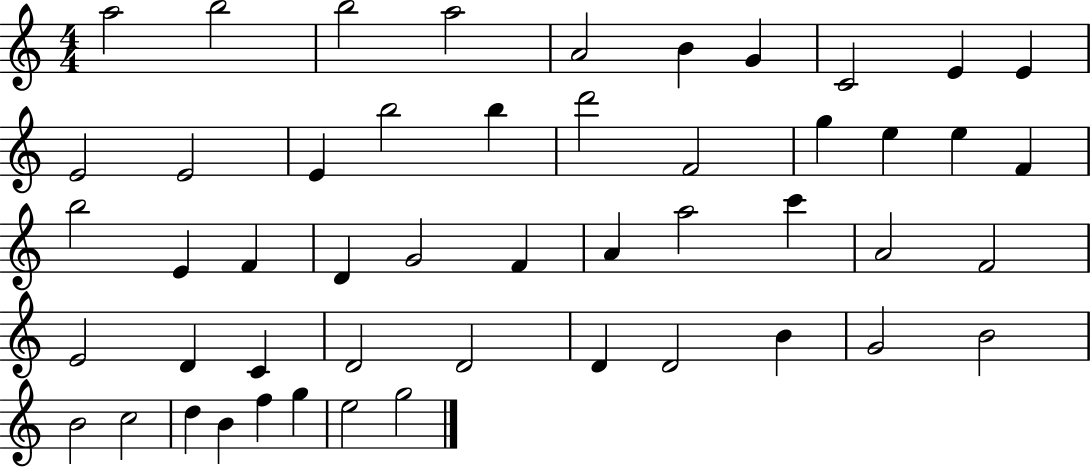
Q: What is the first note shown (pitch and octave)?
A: A5